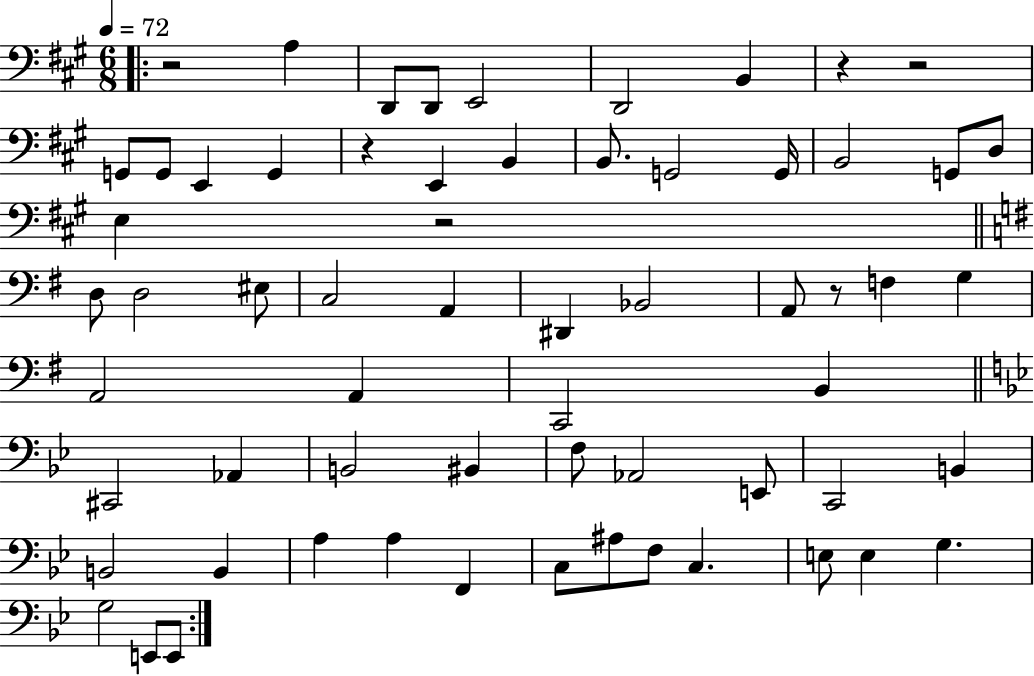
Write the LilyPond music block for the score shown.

{
  \clef bass
  \numericTimeSignature
  \time 6/8
  \key a \major
  \tempo 4 = 72
  \repeat volta 2 { \bar ".|:" r2 a4 | d,8 d,8 e,2 | d,2 b,4 | r4 r2 | \break g,8 g,8 e,4 g,4 | r4 e,4 b,4 | b,8. g,2 g,16 | b,2 g,8 d8 | \break e4 r2 | \bar "||" \break \key e \minor d8 d2 eis8 | c2 a,4 | dis,4 bes,2 | a,8 r8 f4 g4 | \break a,2 a,4 | c,2 b,4 | \bar "||" \break \key bes \major cis,2 aes,4 | b,2 bis,4 | f8 aes,2 e,8 | c,2 b,4 | \break b,2 b,4 | a4 a4 f,4 | c8 ais8 f8 c4. | e8 e4 g4. | \break g2 e,8 e,8 | }
}